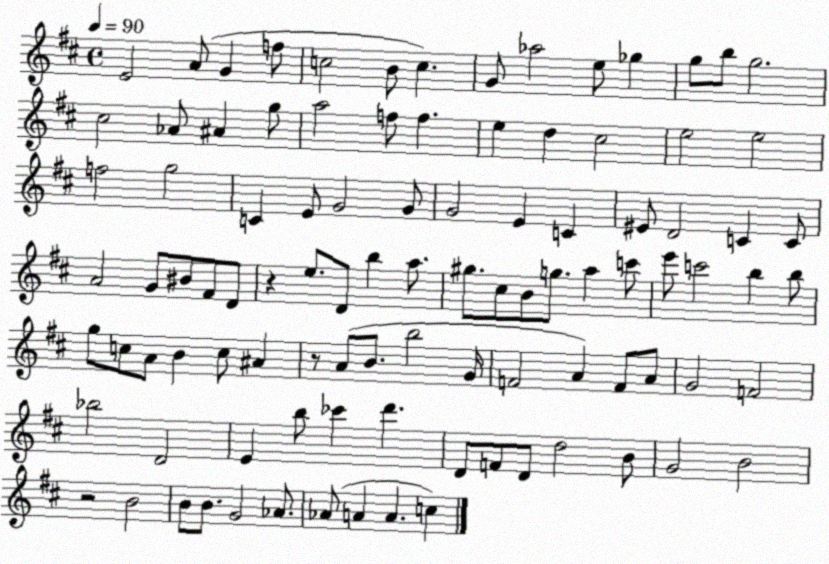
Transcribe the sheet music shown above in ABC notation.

X:1
T:
M:C
L:1/8
Q:1/4=90
K:D
E4 (A G2 =f | =c4 B =c3) | G _a4 e _g2 | g b g6 |
c4 _A ^A2 g | a4 =f =f3 | e2 d2 c4 | e4 e4 |
=f4 g4 | =C2 E G4 G | G4 E2 =C2 | ^E D4 =C2 =C |
A4 G ^B F D | z2 e3/2 D b2 a3/2 | ^g3/2 c B =g3/2 a2 =c' | e' =c'4 b2 b |
g =c A B2 =c ^A2 | z (A B3/2 b4 G/2 | =F4 A2) =F A | G4 =F4 |
_b4 D4 | E2 b _c'2 d'3 | D =F D d4 B | G4 B4 |
z4 B4 | B B3/2 G4 _A3/2 | (_A =A2 =A3 =c2) |]